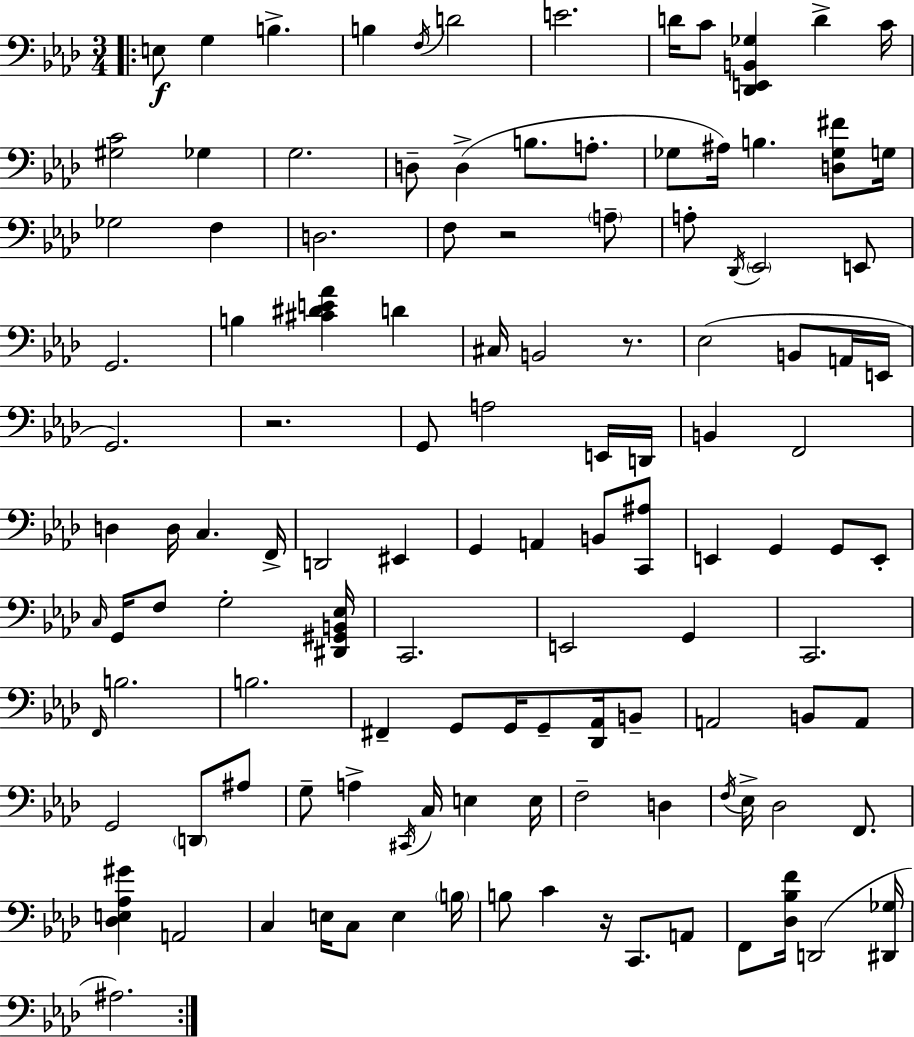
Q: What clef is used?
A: bass